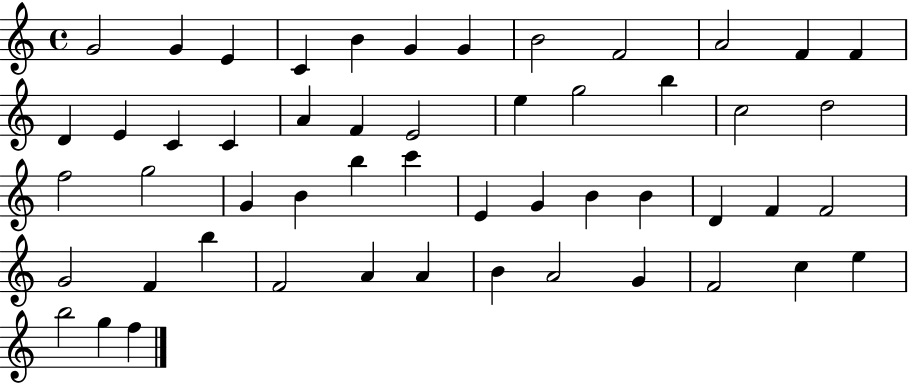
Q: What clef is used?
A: treble